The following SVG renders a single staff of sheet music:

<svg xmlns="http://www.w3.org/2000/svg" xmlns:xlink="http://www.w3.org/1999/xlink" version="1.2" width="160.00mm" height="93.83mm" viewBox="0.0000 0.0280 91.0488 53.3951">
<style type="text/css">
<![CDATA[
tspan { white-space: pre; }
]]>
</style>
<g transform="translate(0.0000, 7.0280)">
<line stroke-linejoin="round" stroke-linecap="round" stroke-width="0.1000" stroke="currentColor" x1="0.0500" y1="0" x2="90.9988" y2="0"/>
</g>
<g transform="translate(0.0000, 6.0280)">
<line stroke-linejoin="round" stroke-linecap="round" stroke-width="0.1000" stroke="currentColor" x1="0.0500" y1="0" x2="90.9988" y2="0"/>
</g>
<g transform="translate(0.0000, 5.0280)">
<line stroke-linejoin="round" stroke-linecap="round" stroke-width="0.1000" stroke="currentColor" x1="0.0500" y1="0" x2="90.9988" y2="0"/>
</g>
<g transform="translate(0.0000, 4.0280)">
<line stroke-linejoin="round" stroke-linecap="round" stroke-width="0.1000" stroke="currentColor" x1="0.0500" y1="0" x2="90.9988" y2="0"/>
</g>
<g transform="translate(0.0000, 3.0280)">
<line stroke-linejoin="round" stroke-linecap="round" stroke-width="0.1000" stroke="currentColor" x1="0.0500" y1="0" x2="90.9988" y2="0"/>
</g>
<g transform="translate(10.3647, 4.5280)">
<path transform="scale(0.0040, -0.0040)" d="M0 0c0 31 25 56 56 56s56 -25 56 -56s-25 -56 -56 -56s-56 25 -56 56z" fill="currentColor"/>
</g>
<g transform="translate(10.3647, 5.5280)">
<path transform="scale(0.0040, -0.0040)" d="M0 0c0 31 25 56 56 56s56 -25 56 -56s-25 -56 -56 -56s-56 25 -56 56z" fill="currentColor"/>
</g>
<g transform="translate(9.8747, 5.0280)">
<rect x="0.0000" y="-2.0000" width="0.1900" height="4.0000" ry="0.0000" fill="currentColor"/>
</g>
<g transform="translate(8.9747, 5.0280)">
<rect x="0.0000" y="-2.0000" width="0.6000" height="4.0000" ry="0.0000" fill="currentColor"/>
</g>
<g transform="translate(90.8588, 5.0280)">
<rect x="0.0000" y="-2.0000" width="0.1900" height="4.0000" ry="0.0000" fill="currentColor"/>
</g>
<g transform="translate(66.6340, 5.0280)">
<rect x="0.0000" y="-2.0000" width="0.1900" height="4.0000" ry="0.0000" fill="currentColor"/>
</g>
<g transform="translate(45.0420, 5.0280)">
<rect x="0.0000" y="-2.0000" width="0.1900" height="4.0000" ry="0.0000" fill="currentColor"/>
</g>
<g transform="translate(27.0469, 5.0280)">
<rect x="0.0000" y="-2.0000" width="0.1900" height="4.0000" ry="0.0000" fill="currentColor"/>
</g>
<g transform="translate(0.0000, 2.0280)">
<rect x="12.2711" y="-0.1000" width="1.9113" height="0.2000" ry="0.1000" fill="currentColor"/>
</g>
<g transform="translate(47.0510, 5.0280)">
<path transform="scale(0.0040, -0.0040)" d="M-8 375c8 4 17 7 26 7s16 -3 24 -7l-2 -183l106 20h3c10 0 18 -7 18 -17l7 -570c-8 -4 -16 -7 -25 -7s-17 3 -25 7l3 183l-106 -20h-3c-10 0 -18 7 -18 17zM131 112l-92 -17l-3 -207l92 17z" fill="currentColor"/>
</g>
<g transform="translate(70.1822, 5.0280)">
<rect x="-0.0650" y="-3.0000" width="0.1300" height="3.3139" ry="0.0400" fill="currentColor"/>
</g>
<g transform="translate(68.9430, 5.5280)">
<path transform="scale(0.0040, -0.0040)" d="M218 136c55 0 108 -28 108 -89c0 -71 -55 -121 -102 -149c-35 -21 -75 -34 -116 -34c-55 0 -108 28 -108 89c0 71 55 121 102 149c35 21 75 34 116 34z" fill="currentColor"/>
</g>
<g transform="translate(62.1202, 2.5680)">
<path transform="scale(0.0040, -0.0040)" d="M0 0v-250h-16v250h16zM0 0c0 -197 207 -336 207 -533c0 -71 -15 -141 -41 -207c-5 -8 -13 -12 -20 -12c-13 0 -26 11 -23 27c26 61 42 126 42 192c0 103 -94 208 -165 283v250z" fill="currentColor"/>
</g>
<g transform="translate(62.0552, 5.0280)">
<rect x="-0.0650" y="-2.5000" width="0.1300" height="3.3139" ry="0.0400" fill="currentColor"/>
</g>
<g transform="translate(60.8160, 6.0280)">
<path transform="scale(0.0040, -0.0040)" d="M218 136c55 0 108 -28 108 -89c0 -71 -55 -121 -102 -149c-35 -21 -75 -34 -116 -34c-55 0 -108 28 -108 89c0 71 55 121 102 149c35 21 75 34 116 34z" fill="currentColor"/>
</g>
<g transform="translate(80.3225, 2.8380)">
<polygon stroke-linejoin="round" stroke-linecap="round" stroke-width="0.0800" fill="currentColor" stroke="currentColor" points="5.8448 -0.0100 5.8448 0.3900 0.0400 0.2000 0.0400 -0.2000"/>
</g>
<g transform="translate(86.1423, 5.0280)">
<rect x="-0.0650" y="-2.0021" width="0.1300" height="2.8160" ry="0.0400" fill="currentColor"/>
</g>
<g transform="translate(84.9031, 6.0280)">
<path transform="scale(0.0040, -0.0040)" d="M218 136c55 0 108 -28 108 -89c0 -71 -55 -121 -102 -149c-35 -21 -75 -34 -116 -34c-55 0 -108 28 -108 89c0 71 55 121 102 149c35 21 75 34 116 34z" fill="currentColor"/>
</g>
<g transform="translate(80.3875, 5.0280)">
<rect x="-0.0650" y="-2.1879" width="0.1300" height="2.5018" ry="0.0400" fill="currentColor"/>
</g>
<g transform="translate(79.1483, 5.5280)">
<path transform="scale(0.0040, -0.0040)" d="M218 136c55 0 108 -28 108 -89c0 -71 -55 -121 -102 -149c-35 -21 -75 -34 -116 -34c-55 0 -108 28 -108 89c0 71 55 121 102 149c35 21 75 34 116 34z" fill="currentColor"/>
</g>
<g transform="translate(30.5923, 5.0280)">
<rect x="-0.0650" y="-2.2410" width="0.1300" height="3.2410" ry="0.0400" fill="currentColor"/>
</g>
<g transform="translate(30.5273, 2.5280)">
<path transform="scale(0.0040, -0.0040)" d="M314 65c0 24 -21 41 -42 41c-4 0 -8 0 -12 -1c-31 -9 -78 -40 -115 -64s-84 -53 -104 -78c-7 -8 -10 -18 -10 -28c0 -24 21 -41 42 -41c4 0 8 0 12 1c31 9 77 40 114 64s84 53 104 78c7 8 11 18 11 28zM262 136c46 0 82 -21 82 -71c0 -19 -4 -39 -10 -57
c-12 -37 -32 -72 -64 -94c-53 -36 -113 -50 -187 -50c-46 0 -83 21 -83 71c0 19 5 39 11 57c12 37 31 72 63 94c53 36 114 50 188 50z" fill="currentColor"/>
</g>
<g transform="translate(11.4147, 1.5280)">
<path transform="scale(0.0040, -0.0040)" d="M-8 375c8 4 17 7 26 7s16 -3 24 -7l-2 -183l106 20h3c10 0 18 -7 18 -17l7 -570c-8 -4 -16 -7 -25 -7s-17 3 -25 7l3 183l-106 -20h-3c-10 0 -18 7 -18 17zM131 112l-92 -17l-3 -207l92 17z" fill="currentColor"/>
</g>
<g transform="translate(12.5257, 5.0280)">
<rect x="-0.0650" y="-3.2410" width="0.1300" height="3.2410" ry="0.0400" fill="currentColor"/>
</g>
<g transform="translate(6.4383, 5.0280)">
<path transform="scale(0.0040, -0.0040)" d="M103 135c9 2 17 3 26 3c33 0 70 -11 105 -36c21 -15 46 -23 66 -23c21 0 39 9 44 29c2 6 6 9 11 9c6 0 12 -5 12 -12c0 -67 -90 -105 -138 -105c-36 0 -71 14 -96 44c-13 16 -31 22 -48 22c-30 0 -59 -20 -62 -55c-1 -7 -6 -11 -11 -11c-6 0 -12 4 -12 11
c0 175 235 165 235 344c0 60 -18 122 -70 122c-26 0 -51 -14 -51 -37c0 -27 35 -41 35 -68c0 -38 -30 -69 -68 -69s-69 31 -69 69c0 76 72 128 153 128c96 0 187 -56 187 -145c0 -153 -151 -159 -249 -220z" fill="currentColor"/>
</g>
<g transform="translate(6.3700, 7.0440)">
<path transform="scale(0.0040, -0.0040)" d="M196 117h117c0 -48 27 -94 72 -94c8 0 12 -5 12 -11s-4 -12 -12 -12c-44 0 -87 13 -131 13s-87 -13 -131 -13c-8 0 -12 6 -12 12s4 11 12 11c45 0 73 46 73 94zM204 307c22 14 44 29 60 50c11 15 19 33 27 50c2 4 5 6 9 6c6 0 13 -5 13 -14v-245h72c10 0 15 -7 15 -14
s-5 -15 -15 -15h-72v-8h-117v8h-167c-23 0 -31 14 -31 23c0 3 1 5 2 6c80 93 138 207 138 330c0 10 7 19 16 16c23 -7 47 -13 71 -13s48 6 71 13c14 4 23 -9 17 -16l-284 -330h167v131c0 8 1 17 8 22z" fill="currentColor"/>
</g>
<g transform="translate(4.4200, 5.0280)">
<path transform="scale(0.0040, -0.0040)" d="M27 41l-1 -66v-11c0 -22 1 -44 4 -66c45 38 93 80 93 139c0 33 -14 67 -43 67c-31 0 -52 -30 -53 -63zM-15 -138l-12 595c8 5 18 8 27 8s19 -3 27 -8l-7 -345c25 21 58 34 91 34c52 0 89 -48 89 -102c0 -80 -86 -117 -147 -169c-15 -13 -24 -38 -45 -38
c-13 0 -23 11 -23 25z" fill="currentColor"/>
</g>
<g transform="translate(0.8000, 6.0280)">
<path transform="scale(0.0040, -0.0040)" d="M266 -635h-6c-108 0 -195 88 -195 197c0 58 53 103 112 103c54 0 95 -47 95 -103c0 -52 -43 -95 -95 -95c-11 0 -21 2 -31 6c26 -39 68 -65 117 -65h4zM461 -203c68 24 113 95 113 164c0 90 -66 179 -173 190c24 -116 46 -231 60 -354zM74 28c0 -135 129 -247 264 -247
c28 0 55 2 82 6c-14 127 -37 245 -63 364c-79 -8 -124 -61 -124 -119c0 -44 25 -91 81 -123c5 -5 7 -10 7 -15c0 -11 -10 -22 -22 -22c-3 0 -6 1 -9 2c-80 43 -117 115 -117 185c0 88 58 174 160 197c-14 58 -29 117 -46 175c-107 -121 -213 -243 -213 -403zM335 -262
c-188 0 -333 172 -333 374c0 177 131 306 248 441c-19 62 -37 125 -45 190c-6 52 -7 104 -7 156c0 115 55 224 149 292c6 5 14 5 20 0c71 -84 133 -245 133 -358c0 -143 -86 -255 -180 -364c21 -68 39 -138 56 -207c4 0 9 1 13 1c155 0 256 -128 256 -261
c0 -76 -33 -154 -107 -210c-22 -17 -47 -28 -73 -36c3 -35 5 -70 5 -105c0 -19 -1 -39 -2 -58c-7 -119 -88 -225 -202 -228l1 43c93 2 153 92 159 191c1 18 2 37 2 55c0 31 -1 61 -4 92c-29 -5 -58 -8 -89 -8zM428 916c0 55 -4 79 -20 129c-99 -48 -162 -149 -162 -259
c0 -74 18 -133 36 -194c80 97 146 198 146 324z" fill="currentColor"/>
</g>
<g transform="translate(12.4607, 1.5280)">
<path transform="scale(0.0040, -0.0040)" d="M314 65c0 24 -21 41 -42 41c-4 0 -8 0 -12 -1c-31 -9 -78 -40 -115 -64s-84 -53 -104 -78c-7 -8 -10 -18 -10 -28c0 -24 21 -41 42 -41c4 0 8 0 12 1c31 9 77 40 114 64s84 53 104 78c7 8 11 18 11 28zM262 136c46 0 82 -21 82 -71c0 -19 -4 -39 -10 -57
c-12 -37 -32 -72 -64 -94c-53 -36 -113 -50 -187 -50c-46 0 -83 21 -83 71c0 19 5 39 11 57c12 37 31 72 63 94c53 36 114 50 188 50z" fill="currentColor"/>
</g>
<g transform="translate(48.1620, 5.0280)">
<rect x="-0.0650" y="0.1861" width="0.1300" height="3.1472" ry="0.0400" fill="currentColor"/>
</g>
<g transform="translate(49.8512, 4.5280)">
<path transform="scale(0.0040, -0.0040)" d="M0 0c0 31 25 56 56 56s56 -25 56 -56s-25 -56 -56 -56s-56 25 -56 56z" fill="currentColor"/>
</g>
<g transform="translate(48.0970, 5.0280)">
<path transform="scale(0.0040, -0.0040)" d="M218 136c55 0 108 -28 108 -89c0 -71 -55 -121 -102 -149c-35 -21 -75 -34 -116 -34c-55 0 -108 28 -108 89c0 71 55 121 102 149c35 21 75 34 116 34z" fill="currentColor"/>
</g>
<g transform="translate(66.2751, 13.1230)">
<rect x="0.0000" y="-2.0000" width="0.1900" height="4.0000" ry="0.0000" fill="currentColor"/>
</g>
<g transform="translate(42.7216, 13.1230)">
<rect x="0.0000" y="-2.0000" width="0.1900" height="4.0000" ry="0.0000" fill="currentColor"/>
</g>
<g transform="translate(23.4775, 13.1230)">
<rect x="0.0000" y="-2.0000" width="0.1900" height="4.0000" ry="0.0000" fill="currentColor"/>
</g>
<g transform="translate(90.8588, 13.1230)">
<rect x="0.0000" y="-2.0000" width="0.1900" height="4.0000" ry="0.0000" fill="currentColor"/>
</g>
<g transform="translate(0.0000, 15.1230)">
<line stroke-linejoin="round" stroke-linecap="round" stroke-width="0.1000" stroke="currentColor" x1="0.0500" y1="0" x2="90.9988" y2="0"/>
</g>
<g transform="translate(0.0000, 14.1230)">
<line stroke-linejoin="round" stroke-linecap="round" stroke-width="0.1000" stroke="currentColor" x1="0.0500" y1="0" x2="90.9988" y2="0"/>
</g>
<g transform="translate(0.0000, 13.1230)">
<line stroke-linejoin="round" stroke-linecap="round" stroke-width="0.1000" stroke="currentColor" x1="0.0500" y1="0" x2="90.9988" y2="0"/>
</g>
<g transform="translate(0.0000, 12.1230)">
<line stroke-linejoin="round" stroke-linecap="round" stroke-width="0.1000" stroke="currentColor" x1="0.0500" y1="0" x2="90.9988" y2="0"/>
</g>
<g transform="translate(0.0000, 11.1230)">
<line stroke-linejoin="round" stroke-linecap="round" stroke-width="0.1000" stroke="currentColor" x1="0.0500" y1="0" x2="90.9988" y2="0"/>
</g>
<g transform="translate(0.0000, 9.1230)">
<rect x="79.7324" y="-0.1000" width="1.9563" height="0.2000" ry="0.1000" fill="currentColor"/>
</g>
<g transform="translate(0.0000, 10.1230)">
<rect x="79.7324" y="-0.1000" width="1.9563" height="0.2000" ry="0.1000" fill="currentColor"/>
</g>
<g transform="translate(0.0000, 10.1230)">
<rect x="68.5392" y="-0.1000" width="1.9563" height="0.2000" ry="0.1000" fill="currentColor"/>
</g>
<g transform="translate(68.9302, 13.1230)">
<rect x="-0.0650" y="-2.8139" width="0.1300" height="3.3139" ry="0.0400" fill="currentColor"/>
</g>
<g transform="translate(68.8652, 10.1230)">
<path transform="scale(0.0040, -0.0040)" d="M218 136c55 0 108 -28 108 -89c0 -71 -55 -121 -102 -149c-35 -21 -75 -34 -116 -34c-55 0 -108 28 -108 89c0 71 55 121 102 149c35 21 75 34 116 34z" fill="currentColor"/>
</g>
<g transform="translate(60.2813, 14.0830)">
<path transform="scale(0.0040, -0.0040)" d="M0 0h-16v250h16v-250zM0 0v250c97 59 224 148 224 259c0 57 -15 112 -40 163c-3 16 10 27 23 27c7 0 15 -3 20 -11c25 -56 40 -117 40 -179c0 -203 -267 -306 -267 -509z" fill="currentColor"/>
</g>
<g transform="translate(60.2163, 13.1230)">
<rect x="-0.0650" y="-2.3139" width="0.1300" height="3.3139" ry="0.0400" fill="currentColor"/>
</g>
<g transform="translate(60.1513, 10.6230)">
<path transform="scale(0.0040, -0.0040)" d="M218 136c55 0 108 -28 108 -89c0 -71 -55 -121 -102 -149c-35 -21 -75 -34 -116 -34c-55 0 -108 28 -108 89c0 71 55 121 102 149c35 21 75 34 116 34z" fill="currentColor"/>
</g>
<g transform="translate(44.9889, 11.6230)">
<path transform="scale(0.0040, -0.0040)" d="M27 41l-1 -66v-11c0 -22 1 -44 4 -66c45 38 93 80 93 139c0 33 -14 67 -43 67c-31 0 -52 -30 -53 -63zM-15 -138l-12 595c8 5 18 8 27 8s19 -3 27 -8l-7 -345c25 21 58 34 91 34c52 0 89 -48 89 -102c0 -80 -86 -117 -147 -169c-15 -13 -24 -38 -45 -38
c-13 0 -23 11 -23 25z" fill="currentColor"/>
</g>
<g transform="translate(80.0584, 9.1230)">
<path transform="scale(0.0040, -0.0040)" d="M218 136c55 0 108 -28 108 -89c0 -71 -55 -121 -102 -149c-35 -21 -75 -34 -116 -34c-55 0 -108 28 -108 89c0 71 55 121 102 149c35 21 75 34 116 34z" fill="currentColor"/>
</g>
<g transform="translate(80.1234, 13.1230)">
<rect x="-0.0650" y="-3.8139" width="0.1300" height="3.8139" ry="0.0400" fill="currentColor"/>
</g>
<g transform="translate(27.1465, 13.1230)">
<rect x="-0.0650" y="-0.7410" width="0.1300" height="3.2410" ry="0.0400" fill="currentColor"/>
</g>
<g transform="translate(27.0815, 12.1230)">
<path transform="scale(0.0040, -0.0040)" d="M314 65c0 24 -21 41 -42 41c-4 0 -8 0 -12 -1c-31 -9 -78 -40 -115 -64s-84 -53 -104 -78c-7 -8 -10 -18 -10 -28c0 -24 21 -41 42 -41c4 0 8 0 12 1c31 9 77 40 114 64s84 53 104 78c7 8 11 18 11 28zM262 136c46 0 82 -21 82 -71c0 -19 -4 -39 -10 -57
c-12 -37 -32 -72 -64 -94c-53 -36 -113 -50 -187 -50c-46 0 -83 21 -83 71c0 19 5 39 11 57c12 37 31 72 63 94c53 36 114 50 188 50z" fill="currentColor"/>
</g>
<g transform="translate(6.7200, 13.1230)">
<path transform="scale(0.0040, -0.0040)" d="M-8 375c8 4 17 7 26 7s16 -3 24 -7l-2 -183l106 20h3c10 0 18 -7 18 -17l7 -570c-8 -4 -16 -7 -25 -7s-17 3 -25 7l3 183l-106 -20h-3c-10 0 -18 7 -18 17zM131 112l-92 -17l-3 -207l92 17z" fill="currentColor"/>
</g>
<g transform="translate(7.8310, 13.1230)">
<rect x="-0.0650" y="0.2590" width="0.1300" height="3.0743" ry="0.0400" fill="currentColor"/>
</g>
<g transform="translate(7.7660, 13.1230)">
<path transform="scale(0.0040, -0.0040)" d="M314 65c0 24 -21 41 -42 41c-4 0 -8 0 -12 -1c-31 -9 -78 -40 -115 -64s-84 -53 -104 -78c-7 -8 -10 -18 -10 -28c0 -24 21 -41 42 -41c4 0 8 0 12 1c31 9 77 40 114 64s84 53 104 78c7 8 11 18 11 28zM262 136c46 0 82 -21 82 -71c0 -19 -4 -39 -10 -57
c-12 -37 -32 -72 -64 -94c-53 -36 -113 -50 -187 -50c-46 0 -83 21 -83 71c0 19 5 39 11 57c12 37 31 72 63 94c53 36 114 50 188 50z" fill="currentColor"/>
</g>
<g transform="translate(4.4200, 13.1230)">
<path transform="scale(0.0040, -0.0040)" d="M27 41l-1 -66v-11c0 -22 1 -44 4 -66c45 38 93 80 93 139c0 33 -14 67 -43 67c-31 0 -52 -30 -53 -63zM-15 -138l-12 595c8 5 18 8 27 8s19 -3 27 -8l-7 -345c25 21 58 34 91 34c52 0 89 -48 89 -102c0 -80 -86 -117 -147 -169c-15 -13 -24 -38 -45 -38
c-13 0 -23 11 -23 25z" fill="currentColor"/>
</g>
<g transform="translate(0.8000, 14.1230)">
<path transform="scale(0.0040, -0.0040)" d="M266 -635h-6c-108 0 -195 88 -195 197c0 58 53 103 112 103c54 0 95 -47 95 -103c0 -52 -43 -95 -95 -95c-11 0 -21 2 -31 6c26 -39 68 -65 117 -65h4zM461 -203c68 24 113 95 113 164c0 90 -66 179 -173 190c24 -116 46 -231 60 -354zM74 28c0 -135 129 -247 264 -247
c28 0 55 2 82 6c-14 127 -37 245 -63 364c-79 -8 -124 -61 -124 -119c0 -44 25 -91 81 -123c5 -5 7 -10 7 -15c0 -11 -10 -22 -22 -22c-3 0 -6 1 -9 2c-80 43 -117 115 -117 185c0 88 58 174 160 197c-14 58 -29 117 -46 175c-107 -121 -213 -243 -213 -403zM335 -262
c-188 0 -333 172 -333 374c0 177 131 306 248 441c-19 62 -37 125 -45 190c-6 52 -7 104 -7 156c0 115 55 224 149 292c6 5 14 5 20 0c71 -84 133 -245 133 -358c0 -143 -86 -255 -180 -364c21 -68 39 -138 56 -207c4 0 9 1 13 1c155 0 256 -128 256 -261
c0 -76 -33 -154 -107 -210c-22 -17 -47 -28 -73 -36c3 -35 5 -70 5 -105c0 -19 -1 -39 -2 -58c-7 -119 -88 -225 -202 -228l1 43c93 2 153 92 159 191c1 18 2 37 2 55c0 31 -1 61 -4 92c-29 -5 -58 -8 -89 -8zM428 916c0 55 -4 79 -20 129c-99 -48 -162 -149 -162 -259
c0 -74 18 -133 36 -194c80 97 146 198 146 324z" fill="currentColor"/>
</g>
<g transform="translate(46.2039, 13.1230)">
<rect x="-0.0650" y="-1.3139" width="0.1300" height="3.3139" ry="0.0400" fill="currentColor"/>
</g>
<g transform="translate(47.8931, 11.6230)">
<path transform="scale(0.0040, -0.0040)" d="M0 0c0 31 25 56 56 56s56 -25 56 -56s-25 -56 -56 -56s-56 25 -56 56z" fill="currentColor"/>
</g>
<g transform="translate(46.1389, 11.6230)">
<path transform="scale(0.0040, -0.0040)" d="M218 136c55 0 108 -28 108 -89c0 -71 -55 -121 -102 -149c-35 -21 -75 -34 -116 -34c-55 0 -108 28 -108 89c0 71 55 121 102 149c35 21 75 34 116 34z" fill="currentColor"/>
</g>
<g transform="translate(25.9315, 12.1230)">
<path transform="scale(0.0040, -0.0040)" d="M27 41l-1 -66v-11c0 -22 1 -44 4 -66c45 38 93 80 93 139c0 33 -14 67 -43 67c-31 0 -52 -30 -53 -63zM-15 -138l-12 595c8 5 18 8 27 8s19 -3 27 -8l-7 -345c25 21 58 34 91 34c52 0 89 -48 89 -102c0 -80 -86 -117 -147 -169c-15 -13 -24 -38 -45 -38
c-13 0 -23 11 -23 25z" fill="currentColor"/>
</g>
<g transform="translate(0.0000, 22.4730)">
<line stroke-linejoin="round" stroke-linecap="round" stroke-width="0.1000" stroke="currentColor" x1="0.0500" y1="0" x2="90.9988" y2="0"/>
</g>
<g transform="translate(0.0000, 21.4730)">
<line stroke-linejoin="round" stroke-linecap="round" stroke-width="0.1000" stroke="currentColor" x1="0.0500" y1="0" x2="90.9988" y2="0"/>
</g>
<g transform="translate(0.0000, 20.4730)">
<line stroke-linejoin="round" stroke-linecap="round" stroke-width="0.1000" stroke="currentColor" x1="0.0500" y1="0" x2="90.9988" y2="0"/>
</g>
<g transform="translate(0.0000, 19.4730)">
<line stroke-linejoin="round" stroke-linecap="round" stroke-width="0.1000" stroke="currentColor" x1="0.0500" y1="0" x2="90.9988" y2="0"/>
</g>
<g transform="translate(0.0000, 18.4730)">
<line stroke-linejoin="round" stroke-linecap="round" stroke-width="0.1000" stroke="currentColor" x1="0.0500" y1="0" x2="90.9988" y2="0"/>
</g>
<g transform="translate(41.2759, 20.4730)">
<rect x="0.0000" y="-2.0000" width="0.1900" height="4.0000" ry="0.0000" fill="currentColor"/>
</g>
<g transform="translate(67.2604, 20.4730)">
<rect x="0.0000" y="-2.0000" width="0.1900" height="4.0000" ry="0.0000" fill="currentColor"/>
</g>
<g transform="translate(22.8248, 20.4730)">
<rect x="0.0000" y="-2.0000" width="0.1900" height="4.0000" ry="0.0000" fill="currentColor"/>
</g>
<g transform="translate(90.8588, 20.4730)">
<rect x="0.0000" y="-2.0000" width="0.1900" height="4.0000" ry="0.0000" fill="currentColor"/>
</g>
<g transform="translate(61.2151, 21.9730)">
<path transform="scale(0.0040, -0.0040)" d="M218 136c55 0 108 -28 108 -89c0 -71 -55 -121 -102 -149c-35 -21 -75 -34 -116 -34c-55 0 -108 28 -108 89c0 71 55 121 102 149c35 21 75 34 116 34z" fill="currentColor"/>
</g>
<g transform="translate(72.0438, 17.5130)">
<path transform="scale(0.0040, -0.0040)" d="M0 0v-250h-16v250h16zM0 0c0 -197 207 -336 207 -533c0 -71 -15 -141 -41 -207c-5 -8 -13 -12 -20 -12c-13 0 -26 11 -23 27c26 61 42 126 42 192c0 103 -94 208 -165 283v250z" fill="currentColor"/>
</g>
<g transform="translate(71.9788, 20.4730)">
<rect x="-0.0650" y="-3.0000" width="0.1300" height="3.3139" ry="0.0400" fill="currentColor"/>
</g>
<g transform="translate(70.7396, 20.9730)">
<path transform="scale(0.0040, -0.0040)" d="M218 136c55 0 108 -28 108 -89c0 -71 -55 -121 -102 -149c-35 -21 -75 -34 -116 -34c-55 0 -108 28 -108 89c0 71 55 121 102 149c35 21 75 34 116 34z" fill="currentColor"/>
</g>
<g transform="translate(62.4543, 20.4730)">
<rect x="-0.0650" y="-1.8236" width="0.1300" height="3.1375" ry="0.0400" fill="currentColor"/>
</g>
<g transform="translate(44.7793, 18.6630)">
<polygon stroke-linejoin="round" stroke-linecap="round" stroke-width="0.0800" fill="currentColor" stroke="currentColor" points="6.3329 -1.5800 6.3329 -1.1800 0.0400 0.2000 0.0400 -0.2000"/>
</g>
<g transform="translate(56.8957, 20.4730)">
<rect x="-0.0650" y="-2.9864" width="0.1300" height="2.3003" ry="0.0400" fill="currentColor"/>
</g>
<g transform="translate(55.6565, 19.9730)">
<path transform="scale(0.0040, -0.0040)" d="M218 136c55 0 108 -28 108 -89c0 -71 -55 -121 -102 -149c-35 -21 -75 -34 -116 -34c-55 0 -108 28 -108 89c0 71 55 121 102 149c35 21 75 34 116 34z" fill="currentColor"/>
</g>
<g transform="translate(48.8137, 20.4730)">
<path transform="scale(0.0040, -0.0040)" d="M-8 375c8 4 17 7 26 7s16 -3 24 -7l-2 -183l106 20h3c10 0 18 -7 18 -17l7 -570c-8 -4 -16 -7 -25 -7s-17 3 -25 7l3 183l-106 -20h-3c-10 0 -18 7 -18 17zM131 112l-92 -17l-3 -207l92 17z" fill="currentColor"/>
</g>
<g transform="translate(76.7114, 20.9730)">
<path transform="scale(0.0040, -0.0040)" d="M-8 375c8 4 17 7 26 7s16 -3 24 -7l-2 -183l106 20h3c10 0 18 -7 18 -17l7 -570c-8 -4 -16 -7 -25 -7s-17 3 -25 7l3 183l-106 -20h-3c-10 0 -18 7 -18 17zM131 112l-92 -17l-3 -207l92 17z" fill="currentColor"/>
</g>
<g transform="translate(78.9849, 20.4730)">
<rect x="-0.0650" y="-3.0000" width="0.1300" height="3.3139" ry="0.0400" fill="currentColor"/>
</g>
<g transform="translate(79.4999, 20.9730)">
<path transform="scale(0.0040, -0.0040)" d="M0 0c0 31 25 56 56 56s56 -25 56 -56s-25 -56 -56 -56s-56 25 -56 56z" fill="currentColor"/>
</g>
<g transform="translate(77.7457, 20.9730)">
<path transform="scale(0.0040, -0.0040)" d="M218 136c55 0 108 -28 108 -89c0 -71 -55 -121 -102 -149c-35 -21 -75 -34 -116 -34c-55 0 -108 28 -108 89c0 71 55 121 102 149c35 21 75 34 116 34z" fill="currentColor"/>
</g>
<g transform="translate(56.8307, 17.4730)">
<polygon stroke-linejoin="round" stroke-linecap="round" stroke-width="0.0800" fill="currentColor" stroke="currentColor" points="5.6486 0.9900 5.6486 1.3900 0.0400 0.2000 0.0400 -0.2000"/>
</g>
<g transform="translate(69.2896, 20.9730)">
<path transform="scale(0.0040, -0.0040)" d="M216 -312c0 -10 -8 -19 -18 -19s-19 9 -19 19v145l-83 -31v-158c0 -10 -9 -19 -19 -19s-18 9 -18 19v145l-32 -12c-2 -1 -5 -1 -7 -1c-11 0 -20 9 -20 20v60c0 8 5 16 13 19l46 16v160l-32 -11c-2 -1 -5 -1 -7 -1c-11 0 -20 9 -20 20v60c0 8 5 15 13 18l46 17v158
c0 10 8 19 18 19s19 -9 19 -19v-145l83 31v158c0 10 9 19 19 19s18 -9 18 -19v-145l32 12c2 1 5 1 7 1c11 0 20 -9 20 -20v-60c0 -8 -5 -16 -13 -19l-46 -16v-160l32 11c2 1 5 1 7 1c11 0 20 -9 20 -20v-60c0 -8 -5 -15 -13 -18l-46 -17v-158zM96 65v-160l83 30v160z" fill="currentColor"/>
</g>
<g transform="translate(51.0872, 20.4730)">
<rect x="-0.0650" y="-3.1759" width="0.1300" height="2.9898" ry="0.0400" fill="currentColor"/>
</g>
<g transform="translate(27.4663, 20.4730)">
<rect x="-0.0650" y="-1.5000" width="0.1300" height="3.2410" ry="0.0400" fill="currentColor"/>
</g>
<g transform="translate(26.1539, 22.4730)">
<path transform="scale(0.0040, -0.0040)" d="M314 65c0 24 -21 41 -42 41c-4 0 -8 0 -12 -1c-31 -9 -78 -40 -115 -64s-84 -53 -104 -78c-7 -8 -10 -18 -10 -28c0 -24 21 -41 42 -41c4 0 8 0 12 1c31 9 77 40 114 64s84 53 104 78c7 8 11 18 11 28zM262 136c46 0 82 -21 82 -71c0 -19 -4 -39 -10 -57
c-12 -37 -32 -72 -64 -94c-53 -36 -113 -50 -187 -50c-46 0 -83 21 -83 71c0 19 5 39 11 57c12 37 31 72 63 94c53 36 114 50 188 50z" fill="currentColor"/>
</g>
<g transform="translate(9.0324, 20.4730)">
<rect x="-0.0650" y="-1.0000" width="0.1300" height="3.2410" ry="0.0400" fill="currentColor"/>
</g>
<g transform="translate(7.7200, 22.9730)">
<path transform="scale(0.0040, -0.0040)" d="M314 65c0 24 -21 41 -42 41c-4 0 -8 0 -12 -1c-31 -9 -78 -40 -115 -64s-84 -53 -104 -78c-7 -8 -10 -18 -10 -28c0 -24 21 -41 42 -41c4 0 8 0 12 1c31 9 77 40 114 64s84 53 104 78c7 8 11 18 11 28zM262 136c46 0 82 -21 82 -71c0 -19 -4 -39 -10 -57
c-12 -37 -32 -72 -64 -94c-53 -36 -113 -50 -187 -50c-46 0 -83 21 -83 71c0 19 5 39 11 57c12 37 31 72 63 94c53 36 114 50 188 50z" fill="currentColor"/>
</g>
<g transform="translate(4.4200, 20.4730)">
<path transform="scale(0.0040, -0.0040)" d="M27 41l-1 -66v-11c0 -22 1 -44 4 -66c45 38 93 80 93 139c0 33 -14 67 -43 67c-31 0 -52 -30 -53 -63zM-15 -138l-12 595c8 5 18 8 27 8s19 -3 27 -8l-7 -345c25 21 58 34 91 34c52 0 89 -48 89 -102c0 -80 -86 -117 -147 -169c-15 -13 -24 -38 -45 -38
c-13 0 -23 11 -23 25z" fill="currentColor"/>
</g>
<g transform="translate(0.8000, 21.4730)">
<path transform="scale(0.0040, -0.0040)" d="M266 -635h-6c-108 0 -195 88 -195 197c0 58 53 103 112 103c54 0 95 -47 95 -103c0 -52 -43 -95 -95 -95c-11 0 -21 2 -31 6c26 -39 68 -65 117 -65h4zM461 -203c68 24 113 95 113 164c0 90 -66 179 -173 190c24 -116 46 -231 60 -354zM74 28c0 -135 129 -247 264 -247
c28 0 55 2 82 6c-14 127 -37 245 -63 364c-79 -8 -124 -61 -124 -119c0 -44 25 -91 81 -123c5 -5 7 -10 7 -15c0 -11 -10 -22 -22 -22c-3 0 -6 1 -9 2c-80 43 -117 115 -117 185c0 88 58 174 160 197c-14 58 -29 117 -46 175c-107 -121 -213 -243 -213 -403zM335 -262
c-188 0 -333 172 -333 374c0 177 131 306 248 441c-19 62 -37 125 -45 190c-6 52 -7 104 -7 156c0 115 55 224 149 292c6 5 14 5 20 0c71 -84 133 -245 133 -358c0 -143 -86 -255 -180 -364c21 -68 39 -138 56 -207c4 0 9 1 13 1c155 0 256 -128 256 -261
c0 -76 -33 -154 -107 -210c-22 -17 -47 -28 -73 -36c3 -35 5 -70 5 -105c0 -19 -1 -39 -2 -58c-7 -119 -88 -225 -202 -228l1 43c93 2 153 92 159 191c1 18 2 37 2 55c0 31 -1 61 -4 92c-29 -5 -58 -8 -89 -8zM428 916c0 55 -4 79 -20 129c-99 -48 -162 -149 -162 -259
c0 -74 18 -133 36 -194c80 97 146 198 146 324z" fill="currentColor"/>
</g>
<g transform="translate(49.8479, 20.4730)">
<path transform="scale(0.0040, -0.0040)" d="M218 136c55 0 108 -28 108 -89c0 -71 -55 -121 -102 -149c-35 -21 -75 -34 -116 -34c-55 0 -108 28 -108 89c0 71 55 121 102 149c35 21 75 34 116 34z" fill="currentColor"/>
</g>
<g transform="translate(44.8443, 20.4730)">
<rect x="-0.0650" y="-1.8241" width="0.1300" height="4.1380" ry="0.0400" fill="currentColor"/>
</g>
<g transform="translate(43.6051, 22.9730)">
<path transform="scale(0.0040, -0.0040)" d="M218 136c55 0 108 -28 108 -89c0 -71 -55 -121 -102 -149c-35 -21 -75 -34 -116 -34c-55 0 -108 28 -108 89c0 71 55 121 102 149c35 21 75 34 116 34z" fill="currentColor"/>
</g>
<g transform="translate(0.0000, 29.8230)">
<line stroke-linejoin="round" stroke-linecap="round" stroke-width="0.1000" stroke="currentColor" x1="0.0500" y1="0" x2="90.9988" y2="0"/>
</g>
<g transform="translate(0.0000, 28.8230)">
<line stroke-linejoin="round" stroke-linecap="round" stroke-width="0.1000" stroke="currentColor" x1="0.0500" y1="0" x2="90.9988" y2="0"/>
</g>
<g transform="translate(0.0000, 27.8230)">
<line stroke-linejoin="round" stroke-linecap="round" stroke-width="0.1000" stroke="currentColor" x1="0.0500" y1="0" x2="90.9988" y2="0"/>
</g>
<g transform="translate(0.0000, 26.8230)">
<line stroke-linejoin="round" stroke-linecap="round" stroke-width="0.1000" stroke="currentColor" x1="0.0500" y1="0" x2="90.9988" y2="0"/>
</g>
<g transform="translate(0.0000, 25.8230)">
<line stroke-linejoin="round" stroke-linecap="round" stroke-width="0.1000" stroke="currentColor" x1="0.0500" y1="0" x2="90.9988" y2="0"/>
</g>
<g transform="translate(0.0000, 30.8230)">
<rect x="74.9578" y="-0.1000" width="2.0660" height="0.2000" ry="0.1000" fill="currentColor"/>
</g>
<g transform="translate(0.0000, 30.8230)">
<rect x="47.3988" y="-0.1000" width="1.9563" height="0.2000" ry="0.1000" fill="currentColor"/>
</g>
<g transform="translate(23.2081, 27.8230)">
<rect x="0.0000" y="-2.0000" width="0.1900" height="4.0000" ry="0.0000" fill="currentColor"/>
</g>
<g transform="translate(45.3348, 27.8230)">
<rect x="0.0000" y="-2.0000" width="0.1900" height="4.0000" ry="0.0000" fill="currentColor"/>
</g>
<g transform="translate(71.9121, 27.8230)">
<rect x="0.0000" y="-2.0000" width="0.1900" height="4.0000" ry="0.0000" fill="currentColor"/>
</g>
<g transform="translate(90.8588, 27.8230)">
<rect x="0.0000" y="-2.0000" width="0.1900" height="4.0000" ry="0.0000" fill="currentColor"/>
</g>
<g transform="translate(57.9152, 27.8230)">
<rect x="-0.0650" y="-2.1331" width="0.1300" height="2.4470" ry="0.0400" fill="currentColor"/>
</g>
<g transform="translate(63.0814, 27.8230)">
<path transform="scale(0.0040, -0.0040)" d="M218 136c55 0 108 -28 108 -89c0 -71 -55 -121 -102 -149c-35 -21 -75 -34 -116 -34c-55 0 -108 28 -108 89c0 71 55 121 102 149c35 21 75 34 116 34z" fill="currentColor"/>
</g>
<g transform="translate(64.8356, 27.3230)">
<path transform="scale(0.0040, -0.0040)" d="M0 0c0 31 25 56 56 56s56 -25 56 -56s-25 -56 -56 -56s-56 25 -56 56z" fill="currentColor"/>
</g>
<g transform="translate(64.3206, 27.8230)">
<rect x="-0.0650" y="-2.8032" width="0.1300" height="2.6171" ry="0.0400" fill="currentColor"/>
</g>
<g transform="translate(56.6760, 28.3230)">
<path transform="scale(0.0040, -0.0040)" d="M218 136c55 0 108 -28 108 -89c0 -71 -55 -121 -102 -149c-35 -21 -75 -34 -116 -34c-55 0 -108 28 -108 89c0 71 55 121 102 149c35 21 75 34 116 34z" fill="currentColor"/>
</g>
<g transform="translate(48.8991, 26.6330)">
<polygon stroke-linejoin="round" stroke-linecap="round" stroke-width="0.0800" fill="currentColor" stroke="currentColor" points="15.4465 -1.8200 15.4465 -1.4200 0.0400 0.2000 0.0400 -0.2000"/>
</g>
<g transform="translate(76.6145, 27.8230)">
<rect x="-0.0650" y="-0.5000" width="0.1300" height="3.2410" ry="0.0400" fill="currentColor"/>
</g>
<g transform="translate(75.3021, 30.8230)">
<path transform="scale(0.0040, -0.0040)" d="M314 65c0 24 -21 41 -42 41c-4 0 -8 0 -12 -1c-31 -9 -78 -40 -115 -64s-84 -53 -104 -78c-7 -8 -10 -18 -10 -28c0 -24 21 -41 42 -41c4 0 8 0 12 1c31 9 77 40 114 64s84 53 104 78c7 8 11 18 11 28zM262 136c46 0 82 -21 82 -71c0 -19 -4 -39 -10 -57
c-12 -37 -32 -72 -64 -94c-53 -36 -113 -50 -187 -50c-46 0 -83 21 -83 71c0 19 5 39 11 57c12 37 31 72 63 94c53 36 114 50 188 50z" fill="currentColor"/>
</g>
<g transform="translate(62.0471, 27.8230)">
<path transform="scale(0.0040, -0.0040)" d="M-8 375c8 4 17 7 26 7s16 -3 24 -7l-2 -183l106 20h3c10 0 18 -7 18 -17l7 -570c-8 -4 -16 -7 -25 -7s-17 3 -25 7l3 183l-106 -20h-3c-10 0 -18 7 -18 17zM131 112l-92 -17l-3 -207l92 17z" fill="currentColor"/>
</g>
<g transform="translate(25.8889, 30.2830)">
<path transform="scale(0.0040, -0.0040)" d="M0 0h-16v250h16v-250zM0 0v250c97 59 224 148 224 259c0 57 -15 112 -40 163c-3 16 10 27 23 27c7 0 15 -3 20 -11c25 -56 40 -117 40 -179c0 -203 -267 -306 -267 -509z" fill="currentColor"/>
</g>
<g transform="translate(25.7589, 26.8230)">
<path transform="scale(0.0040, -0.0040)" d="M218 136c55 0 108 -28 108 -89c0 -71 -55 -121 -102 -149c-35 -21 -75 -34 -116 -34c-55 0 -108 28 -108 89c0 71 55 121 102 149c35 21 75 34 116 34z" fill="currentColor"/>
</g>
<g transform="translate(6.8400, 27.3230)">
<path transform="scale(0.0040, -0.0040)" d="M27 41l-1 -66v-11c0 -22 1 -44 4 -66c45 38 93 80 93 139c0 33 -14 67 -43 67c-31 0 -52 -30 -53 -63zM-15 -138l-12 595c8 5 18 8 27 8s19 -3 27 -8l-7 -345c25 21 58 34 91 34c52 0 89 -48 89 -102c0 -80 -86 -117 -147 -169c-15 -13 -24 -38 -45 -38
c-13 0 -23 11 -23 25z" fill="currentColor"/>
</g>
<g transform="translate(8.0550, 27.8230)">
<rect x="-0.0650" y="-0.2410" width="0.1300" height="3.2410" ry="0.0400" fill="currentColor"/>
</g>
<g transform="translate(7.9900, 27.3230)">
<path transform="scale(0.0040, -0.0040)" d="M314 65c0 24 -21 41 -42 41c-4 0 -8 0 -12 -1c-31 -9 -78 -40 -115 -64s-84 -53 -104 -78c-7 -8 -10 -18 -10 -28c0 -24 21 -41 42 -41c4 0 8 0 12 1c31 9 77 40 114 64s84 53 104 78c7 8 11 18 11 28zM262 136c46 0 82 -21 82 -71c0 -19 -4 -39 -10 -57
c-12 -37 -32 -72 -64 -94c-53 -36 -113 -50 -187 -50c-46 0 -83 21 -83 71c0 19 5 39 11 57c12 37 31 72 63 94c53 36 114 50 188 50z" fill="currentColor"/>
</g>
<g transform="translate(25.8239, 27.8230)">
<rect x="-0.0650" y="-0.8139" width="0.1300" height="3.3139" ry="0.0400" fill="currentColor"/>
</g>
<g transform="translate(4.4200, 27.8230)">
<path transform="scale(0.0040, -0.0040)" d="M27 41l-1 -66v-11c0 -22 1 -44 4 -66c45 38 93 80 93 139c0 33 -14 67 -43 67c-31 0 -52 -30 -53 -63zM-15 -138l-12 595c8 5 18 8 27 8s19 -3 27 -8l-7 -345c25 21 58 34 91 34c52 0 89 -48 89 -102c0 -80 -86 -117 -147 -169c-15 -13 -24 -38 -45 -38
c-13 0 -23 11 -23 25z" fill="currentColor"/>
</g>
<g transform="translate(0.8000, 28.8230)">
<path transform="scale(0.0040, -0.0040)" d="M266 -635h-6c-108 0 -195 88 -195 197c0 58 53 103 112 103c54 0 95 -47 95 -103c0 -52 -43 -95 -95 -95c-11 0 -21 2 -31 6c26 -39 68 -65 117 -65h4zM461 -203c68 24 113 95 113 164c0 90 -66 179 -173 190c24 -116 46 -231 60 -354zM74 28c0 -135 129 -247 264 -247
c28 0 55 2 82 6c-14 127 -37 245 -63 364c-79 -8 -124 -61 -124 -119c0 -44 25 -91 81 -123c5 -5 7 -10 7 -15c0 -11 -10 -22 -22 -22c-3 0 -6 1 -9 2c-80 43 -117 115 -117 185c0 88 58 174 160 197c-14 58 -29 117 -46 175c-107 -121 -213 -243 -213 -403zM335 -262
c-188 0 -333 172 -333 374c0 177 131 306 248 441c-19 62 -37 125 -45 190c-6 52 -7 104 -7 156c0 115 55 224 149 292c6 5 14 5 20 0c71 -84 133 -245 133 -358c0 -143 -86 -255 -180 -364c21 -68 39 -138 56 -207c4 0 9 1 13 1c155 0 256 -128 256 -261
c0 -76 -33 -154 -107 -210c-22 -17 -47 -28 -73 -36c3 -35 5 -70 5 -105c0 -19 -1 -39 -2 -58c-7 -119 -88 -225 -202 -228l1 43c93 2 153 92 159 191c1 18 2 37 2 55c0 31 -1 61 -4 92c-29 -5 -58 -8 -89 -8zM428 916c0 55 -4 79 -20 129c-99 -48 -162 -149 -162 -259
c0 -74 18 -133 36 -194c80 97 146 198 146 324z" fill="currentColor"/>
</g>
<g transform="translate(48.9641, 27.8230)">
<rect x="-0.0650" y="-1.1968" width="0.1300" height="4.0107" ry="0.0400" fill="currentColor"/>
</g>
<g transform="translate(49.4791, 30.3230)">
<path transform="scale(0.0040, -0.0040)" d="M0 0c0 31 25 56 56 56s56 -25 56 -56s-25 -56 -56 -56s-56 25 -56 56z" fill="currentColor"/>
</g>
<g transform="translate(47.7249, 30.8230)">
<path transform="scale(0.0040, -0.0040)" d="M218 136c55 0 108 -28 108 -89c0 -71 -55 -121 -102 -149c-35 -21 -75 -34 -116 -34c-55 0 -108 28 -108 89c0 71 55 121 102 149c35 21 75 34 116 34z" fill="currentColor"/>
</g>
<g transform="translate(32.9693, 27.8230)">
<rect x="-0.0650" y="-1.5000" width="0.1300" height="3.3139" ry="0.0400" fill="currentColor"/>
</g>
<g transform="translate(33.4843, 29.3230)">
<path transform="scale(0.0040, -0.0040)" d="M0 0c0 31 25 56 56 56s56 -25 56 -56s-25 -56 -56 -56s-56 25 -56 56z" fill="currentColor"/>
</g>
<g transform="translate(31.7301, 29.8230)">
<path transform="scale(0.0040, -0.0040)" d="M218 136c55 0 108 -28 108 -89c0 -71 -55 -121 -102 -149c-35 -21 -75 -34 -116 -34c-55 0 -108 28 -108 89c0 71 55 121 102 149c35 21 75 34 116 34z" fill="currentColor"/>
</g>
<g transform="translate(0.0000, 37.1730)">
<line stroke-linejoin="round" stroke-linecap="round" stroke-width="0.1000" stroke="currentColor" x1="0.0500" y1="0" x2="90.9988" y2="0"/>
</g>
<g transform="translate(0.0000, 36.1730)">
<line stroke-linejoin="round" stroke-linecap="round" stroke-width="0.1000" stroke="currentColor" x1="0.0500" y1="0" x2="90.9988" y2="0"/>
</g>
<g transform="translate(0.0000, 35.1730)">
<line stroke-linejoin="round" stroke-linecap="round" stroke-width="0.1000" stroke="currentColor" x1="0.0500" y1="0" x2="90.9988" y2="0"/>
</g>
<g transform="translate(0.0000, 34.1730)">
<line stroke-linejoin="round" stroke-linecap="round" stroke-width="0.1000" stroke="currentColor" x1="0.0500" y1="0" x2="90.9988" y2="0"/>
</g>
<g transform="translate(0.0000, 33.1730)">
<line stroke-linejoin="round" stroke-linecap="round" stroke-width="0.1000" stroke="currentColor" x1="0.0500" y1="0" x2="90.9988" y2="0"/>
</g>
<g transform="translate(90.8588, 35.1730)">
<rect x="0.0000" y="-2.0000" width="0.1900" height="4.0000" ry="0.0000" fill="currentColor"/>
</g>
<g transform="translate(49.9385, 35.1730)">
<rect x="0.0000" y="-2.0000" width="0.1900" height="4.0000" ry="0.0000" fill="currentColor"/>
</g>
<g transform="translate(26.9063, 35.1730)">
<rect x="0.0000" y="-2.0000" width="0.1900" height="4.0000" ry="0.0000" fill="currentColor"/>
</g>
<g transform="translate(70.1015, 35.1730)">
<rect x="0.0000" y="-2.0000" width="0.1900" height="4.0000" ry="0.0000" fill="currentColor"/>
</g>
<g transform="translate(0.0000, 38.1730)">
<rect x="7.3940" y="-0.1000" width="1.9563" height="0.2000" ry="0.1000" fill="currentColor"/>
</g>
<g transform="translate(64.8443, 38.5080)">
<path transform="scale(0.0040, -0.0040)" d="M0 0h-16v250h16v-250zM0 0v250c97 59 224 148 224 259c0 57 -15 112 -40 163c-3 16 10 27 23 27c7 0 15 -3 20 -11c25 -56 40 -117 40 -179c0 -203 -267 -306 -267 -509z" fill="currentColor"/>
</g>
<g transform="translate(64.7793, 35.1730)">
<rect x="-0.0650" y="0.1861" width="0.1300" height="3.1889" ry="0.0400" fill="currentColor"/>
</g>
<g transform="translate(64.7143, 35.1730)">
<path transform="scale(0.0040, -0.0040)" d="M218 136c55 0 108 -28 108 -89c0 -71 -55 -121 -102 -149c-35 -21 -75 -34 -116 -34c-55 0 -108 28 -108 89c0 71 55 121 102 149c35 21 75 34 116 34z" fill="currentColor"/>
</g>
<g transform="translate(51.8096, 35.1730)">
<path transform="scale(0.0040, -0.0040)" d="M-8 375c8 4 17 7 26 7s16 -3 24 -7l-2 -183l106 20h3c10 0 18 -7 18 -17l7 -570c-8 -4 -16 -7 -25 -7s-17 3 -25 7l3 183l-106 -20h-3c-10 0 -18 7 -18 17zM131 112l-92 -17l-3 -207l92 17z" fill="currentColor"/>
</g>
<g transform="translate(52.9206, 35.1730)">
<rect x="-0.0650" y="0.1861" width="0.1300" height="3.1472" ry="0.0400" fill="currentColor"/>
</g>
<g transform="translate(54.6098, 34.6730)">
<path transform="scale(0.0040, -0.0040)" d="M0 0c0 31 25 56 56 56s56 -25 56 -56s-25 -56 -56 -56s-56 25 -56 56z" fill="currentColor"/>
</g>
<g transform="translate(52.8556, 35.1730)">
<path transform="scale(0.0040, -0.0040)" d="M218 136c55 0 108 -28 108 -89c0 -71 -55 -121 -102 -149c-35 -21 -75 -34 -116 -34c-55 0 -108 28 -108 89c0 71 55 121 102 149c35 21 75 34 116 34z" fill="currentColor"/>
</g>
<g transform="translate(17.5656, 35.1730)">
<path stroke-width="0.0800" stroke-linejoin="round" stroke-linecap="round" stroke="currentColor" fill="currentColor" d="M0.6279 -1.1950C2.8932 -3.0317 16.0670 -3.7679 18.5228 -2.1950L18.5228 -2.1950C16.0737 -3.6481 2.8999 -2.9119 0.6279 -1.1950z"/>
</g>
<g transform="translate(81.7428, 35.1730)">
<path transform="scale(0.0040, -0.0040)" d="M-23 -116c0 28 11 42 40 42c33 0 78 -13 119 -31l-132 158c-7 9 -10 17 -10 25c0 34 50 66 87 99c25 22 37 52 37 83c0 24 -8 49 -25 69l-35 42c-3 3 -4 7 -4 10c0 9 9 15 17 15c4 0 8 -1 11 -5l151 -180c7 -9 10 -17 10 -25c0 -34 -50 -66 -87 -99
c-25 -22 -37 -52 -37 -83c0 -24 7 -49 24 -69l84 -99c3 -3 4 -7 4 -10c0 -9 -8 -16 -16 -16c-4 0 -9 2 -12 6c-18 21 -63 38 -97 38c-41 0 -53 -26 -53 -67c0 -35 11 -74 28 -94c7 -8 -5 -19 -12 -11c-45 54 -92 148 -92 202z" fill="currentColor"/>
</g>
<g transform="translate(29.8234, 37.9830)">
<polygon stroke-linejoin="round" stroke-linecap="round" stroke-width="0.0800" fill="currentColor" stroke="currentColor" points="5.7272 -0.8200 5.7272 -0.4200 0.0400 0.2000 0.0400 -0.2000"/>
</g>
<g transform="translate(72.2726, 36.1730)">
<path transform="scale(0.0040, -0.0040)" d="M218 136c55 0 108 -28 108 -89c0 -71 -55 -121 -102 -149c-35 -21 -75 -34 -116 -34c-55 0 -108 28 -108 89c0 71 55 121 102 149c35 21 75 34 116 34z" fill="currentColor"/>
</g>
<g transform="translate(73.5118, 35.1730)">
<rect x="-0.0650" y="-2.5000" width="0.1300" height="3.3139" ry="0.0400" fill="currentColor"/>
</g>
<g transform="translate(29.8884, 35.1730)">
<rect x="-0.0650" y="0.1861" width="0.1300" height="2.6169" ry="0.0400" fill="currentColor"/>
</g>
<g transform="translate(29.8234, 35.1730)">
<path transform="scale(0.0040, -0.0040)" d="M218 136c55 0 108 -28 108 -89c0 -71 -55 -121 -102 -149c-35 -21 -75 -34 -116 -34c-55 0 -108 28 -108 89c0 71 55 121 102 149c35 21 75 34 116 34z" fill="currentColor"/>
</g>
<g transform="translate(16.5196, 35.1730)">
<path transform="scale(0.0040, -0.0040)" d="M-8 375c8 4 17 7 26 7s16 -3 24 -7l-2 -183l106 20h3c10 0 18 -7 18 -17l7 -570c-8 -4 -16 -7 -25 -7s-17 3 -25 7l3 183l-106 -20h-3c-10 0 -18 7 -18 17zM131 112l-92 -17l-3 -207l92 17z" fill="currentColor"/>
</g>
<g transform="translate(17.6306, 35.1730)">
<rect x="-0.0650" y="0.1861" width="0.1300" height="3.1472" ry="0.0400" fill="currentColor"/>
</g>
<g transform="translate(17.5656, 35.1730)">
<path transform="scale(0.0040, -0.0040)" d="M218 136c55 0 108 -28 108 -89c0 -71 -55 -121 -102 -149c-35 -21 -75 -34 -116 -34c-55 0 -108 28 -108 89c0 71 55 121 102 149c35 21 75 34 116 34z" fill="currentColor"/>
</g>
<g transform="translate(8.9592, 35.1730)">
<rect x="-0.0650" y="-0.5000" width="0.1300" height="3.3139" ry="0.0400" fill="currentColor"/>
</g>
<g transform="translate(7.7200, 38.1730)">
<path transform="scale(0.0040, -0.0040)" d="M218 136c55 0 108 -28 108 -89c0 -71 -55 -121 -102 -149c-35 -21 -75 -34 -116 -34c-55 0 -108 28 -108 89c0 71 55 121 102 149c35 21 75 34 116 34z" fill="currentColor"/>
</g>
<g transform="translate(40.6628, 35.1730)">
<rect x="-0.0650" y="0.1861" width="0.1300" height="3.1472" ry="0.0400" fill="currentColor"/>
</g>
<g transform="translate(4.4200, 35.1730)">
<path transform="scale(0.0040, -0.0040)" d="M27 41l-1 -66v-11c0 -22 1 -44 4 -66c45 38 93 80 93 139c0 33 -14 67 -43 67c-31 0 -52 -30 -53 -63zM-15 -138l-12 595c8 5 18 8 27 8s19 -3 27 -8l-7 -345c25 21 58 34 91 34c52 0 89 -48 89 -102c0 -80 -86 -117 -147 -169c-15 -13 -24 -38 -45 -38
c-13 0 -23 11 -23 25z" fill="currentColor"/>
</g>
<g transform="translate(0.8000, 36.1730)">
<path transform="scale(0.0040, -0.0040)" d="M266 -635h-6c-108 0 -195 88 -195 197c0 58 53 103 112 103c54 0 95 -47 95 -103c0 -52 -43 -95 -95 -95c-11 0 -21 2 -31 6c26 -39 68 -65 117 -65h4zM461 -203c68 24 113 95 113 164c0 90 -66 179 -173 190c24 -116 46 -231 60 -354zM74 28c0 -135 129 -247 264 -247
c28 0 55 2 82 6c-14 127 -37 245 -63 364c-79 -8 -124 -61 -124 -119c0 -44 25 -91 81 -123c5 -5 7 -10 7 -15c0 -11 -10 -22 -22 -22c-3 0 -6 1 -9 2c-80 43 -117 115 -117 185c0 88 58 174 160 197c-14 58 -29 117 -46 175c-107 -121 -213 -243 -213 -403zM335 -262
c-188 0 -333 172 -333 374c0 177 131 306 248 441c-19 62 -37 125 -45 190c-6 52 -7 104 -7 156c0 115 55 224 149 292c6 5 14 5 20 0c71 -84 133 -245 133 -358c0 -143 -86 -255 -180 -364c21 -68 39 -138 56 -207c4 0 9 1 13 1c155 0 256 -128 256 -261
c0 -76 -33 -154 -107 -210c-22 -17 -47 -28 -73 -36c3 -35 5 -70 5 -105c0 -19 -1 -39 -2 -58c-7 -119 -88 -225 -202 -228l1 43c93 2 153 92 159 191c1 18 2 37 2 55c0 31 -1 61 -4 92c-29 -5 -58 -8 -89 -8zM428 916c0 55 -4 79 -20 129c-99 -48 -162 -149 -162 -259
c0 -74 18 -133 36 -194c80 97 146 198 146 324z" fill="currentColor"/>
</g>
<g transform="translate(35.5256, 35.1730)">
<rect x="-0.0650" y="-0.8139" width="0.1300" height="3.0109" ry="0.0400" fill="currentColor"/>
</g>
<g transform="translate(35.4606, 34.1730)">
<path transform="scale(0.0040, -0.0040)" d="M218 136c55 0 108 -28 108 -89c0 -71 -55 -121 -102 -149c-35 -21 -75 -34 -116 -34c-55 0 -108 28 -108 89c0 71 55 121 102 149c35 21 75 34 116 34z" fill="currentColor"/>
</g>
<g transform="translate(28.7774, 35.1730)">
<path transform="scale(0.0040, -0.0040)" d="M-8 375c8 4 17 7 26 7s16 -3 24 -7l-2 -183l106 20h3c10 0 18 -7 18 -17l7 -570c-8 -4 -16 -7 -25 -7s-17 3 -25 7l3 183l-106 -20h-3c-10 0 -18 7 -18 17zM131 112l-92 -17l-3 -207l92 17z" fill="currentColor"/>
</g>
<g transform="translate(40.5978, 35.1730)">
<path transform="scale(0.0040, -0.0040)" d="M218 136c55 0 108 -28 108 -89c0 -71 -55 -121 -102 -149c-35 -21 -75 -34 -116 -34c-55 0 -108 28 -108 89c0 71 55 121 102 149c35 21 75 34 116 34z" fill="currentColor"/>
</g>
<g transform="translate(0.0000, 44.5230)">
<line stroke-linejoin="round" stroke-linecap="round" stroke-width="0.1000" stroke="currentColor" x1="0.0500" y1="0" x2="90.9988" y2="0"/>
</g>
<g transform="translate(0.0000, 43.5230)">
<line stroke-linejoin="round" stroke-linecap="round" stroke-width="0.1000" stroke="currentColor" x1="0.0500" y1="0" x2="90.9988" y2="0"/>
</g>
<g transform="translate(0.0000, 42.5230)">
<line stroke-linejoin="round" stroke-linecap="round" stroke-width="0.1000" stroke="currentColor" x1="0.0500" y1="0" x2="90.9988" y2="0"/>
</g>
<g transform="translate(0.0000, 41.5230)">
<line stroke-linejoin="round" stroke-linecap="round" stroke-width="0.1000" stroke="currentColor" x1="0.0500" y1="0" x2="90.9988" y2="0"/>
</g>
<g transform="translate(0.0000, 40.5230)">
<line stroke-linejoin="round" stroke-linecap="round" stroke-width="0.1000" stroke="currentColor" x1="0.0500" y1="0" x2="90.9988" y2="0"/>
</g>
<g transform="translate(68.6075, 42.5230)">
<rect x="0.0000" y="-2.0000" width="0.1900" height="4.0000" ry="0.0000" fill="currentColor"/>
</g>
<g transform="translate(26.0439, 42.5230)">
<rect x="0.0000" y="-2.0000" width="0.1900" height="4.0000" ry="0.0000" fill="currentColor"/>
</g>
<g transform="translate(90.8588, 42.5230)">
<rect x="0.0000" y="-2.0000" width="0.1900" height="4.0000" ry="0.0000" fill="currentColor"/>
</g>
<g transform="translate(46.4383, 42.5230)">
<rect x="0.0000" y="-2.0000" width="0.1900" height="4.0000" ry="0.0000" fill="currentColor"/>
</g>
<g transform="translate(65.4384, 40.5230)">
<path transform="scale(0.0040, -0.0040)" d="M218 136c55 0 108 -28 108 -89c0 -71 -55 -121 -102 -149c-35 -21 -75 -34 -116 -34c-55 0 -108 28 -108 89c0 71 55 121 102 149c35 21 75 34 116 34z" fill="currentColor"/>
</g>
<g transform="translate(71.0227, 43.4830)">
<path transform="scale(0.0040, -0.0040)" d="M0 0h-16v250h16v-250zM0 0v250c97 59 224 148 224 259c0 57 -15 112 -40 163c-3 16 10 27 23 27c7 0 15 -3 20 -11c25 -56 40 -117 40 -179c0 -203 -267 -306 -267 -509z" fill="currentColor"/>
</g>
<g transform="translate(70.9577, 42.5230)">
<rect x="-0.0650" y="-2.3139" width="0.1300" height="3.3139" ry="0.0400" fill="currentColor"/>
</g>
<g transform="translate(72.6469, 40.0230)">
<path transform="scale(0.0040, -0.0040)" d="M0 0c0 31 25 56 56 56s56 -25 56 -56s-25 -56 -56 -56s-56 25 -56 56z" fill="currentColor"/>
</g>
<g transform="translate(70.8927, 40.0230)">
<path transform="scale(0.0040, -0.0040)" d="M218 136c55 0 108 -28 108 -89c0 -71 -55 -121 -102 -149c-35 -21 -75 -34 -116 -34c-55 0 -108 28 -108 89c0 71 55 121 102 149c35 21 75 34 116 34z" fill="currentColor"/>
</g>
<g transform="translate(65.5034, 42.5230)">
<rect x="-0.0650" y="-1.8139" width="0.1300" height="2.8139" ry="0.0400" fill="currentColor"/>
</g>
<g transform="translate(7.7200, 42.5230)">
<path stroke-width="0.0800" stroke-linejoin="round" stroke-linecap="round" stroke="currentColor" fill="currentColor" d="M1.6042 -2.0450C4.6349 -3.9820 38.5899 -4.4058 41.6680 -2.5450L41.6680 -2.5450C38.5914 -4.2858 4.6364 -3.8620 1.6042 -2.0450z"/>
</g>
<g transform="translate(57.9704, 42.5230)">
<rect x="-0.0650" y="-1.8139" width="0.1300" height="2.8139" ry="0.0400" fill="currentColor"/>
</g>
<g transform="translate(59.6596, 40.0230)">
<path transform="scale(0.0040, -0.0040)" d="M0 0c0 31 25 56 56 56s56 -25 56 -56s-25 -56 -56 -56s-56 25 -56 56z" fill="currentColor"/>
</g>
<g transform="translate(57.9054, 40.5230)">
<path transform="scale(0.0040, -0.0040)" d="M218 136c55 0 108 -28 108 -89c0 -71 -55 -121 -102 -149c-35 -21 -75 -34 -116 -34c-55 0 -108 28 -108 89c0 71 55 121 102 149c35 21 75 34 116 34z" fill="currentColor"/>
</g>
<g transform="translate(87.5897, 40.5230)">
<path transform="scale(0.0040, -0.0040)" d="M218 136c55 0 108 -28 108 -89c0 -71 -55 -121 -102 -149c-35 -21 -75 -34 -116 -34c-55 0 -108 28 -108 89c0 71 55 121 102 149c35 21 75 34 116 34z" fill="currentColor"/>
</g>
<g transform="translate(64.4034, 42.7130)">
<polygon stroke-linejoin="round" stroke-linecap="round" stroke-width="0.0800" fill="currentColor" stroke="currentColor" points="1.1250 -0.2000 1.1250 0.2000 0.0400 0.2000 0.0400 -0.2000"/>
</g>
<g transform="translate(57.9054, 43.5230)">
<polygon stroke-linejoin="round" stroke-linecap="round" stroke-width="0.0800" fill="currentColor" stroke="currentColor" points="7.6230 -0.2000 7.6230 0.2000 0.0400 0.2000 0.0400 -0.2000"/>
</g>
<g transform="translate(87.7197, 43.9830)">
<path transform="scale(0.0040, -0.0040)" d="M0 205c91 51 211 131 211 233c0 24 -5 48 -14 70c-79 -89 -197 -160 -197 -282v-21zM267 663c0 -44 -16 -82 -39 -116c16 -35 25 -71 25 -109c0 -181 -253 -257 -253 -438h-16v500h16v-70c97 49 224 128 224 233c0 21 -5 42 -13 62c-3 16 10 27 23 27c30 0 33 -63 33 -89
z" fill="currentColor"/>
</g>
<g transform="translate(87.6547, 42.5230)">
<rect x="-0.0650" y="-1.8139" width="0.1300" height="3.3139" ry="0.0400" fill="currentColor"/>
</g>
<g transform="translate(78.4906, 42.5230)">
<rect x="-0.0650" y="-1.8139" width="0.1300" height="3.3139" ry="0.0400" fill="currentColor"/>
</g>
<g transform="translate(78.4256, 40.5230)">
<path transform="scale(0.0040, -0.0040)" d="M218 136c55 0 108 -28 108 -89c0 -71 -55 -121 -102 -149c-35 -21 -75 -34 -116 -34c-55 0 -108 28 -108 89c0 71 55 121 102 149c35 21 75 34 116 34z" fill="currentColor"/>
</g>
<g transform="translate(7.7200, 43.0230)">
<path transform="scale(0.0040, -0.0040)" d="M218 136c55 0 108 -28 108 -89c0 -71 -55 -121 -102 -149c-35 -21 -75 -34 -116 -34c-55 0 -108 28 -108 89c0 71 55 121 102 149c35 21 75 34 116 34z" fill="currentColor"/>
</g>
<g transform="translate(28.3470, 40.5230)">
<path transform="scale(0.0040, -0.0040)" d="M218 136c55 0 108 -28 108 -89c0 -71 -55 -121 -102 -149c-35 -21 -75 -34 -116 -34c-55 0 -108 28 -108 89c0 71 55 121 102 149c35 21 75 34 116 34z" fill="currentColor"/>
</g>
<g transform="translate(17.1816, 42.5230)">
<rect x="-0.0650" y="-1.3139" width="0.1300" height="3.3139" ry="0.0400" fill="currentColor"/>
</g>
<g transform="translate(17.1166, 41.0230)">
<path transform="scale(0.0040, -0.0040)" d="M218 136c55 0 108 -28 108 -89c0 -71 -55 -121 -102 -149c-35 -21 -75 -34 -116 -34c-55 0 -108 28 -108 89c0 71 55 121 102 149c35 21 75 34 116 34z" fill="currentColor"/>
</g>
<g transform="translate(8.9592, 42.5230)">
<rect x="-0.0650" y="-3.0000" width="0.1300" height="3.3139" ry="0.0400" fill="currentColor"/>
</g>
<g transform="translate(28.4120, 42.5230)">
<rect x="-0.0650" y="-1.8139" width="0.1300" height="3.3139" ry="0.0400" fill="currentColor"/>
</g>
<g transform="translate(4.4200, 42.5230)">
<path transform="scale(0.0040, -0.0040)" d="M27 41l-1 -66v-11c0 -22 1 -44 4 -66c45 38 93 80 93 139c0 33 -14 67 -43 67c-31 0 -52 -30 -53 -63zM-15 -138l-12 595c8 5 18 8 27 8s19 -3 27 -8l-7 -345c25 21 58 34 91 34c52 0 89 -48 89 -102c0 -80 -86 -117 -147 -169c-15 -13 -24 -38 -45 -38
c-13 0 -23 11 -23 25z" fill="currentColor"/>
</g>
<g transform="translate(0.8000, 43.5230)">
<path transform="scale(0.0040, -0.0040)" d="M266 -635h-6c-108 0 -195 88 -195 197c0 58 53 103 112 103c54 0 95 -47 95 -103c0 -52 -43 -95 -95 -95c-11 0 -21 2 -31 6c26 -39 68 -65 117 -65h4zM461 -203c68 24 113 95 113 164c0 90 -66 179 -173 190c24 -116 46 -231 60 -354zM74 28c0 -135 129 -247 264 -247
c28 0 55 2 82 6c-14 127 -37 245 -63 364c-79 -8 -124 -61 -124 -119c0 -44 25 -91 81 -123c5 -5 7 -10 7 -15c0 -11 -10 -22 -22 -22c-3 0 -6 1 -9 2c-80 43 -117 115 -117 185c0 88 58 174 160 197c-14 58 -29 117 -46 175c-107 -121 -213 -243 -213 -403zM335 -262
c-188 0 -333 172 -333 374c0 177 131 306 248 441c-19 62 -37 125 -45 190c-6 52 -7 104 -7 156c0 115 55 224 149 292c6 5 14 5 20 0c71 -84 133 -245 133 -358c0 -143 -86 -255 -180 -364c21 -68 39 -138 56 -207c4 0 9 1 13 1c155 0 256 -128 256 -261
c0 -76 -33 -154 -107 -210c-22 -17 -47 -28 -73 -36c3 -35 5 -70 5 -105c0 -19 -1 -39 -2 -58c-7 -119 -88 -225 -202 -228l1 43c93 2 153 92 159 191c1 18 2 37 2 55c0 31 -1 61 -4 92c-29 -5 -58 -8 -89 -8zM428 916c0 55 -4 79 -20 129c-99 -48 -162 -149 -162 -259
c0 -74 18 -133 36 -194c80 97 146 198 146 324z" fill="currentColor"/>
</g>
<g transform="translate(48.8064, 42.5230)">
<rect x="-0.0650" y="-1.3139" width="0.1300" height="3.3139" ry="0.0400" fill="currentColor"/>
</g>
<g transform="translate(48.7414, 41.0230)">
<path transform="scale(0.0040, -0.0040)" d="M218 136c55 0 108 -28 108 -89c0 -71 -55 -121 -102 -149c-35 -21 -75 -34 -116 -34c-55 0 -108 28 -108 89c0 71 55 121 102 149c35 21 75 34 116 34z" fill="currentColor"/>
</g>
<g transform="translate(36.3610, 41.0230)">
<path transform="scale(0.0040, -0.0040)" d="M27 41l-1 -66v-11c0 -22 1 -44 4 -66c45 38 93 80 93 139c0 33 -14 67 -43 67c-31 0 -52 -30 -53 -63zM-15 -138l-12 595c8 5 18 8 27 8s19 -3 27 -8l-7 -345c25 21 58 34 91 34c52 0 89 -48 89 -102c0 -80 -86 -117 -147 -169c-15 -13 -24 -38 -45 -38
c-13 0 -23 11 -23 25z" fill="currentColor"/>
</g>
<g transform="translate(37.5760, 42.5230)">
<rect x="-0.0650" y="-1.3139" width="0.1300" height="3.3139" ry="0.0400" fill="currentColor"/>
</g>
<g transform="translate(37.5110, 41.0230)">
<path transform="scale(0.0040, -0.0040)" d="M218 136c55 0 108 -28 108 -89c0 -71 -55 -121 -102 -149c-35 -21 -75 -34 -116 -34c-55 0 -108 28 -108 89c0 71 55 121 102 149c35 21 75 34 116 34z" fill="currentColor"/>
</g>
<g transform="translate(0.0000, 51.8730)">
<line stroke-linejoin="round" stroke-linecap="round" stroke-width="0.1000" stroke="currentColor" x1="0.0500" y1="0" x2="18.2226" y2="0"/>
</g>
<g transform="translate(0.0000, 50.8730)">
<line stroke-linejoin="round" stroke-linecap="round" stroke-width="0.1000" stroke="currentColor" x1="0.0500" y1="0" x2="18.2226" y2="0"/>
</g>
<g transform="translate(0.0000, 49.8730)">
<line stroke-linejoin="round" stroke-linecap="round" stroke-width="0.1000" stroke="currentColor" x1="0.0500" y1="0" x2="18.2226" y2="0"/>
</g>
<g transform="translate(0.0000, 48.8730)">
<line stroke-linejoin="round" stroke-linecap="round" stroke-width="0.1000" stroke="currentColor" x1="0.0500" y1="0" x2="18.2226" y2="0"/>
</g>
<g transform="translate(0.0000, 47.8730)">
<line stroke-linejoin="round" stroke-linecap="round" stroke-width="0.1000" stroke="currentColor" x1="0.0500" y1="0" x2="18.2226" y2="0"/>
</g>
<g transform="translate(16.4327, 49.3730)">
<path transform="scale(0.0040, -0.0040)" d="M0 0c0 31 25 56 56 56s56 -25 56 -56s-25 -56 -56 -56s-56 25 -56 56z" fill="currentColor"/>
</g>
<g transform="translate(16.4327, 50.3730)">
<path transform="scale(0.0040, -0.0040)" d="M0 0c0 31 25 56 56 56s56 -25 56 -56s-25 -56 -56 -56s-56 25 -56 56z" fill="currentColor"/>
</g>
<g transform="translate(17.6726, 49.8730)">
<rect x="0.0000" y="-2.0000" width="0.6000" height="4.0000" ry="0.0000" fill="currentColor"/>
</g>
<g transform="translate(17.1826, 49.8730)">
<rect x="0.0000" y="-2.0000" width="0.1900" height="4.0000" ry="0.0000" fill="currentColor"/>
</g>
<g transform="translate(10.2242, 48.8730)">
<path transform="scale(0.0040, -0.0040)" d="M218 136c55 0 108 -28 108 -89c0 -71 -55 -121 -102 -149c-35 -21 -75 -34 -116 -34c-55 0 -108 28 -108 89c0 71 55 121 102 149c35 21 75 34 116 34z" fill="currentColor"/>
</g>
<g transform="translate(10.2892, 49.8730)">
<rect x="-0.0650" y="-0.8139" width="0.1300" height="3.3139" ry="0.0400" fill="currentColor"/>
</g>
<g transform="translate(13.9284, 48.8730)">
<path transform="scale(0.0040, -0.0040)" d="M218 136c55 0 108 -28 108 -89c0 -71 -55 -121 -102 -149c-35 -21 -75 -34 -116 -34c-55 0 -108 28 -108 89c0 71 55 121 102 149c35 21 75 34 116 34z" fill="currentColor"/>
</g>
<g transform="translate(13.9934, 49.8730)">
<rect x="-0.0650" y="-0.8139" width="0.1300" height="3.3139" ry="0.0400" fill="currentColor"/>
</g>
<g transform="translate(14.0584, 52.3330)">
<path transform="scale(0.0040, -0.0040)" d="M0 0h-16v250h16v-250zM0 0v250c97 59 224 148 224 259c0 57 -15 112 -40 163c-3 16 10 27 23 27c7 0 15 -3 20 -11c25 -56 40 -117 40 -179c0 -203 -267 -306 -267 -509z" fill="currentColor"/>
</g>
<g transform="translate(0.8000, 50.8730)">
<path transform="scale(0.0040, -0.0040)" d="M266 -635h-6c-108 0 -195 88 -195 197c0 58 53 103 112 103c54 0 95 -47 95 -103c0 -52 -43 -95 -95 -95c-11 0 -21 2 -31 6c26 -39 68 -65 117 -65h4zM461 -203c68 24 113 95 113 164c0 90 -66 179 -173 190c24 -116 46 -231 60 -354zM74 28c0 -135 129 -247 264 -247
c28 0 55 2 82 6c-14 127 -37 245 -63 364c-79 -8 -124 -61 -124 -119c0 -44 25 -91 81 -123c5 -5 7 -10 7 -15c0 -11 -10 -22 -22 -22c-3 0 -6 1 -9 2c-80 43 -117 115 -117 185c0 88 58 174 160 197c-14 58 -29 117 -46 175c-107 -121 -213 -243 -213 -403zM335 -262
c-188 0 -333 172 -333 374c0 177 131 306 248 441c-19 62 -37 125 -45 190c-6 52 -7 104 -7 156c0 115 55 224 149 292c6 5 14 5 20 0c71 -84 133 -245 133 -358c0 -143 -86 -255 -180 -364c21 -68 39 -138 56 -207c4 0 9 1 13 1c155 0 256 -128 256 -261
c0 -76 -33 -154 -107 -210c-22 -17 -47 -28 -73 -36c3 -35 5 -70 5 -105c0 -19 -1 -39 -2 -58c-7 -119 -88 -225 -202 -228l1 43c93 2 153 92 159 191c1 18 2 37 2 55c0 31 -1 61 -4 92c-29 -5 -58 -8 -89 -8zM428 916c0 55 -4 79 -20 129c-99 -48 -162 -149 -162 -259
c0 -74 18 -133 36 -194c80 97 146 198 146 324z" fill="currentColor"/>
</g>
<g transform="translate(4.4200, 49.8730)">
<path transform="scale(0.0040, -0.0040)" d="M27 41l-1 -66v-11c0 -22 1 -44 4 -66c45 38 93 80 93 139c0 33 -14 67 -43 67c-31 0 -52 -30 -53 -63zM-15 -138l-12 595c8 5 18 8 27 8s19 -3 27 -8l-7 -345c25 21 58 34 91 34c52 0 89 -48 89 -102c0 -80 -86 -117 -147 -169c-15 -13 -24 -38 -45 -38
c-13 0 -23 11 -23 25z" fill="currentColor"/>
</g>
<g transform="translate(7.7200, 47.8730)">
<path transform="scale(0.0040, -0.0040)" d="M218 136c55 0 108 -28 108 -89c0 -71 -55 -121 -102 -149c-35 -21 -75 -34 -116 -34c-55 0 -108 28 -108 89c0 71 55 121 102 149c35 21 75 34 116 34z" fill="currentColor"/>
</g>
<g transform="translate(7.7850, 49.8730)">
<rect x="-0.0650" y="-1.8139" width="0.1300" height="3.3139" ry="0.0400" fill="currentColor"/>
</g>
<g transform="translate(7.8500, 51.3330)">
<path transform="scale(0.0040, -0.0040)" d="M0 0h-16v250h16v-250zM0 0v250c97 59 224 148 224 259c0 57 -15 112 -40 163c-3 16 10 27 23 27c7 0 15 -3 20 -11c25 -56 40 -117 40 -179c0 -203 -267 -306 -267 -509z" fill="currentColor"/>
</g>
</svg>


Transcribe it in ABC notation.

X:1
T:
M:2/4
L:1/8
K:F
|: =b4 | g4 | =B3 G | A2 A G |
=B4 | _d4 | _e3 g | a2 c'2 |
D4 | E4 | D =B c F | ^A =A3 |
_c4 | d E3 | C3/2 A =B3/2 | C4 |
C2 (=B2 | =B d) =B2 | =B3 =B | G2 z2 |
(A2 e2 | f2 _e2 | e2) f3/2 f/2 | g3/2 f2 f/2 |
f d2 d :|